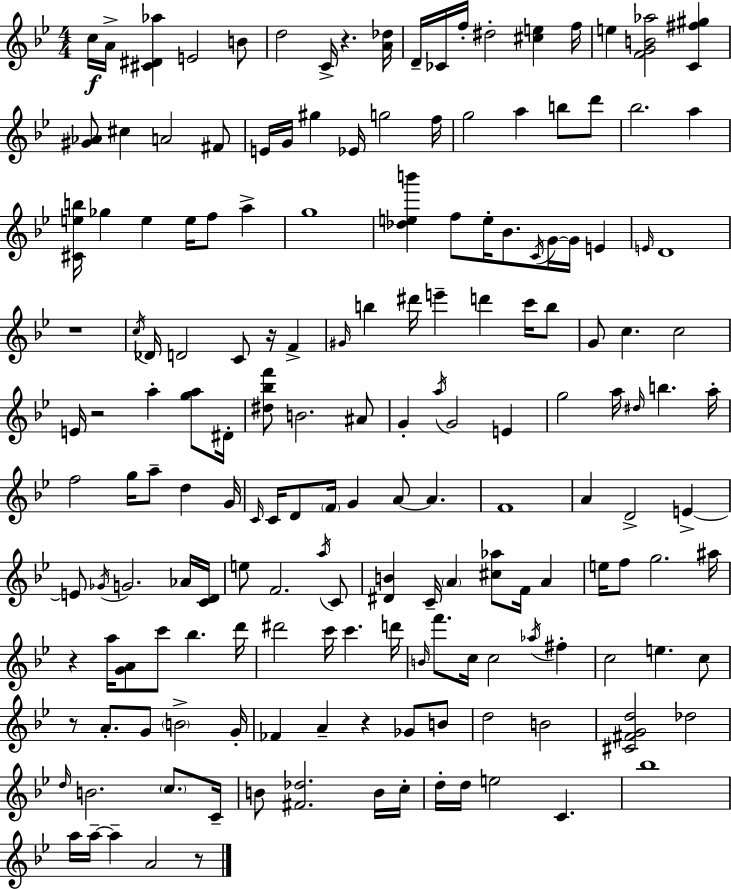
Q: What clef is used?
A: treble